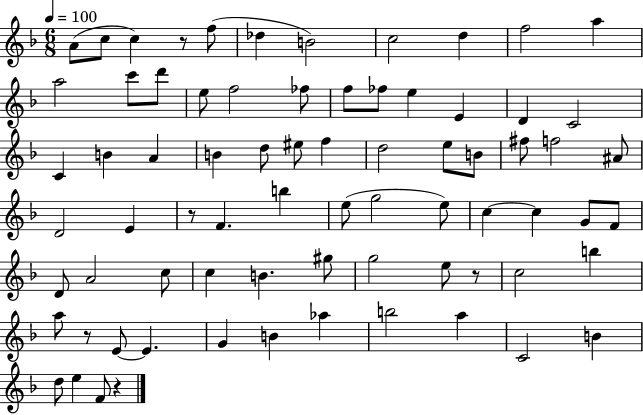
{
  \clef treble
  \numericTimeSignature
  \time 6/8
  \key f \major
  \tempo 4 = 100
  a'8( c''8 c''4) r8 f''8( | des''4 b'2) | c''2 d''4 | f''2 a''4 | \break a''2 c'''8 d'''8 | e''8 f''2 fes''8 | f''8 fes''8 e''4 e'4 | d'4 c'2 | \break c'4 b'4 a'4 | b'4 d''8 eis''8 f''4 | d''2 e''8 b'8 | fis''8 f''2 ais'8 | \break d'2 e'4 | r8 f'4. b''4 | e''8( g''2 e''8) | c''4~ c''4 g'8 f'8 | \break d'8 a'2 c''8 | c''4 b'4. gis''8 | g''2 e''8 r8 | c''2 b''4 | \break a''8 r8 e'8~ e'4. | g'4 b'4 aes''4 | b''2 a''4 | c'2 b'4 | \break d''8 e''4 f'8 r4 | \bar "|."
}